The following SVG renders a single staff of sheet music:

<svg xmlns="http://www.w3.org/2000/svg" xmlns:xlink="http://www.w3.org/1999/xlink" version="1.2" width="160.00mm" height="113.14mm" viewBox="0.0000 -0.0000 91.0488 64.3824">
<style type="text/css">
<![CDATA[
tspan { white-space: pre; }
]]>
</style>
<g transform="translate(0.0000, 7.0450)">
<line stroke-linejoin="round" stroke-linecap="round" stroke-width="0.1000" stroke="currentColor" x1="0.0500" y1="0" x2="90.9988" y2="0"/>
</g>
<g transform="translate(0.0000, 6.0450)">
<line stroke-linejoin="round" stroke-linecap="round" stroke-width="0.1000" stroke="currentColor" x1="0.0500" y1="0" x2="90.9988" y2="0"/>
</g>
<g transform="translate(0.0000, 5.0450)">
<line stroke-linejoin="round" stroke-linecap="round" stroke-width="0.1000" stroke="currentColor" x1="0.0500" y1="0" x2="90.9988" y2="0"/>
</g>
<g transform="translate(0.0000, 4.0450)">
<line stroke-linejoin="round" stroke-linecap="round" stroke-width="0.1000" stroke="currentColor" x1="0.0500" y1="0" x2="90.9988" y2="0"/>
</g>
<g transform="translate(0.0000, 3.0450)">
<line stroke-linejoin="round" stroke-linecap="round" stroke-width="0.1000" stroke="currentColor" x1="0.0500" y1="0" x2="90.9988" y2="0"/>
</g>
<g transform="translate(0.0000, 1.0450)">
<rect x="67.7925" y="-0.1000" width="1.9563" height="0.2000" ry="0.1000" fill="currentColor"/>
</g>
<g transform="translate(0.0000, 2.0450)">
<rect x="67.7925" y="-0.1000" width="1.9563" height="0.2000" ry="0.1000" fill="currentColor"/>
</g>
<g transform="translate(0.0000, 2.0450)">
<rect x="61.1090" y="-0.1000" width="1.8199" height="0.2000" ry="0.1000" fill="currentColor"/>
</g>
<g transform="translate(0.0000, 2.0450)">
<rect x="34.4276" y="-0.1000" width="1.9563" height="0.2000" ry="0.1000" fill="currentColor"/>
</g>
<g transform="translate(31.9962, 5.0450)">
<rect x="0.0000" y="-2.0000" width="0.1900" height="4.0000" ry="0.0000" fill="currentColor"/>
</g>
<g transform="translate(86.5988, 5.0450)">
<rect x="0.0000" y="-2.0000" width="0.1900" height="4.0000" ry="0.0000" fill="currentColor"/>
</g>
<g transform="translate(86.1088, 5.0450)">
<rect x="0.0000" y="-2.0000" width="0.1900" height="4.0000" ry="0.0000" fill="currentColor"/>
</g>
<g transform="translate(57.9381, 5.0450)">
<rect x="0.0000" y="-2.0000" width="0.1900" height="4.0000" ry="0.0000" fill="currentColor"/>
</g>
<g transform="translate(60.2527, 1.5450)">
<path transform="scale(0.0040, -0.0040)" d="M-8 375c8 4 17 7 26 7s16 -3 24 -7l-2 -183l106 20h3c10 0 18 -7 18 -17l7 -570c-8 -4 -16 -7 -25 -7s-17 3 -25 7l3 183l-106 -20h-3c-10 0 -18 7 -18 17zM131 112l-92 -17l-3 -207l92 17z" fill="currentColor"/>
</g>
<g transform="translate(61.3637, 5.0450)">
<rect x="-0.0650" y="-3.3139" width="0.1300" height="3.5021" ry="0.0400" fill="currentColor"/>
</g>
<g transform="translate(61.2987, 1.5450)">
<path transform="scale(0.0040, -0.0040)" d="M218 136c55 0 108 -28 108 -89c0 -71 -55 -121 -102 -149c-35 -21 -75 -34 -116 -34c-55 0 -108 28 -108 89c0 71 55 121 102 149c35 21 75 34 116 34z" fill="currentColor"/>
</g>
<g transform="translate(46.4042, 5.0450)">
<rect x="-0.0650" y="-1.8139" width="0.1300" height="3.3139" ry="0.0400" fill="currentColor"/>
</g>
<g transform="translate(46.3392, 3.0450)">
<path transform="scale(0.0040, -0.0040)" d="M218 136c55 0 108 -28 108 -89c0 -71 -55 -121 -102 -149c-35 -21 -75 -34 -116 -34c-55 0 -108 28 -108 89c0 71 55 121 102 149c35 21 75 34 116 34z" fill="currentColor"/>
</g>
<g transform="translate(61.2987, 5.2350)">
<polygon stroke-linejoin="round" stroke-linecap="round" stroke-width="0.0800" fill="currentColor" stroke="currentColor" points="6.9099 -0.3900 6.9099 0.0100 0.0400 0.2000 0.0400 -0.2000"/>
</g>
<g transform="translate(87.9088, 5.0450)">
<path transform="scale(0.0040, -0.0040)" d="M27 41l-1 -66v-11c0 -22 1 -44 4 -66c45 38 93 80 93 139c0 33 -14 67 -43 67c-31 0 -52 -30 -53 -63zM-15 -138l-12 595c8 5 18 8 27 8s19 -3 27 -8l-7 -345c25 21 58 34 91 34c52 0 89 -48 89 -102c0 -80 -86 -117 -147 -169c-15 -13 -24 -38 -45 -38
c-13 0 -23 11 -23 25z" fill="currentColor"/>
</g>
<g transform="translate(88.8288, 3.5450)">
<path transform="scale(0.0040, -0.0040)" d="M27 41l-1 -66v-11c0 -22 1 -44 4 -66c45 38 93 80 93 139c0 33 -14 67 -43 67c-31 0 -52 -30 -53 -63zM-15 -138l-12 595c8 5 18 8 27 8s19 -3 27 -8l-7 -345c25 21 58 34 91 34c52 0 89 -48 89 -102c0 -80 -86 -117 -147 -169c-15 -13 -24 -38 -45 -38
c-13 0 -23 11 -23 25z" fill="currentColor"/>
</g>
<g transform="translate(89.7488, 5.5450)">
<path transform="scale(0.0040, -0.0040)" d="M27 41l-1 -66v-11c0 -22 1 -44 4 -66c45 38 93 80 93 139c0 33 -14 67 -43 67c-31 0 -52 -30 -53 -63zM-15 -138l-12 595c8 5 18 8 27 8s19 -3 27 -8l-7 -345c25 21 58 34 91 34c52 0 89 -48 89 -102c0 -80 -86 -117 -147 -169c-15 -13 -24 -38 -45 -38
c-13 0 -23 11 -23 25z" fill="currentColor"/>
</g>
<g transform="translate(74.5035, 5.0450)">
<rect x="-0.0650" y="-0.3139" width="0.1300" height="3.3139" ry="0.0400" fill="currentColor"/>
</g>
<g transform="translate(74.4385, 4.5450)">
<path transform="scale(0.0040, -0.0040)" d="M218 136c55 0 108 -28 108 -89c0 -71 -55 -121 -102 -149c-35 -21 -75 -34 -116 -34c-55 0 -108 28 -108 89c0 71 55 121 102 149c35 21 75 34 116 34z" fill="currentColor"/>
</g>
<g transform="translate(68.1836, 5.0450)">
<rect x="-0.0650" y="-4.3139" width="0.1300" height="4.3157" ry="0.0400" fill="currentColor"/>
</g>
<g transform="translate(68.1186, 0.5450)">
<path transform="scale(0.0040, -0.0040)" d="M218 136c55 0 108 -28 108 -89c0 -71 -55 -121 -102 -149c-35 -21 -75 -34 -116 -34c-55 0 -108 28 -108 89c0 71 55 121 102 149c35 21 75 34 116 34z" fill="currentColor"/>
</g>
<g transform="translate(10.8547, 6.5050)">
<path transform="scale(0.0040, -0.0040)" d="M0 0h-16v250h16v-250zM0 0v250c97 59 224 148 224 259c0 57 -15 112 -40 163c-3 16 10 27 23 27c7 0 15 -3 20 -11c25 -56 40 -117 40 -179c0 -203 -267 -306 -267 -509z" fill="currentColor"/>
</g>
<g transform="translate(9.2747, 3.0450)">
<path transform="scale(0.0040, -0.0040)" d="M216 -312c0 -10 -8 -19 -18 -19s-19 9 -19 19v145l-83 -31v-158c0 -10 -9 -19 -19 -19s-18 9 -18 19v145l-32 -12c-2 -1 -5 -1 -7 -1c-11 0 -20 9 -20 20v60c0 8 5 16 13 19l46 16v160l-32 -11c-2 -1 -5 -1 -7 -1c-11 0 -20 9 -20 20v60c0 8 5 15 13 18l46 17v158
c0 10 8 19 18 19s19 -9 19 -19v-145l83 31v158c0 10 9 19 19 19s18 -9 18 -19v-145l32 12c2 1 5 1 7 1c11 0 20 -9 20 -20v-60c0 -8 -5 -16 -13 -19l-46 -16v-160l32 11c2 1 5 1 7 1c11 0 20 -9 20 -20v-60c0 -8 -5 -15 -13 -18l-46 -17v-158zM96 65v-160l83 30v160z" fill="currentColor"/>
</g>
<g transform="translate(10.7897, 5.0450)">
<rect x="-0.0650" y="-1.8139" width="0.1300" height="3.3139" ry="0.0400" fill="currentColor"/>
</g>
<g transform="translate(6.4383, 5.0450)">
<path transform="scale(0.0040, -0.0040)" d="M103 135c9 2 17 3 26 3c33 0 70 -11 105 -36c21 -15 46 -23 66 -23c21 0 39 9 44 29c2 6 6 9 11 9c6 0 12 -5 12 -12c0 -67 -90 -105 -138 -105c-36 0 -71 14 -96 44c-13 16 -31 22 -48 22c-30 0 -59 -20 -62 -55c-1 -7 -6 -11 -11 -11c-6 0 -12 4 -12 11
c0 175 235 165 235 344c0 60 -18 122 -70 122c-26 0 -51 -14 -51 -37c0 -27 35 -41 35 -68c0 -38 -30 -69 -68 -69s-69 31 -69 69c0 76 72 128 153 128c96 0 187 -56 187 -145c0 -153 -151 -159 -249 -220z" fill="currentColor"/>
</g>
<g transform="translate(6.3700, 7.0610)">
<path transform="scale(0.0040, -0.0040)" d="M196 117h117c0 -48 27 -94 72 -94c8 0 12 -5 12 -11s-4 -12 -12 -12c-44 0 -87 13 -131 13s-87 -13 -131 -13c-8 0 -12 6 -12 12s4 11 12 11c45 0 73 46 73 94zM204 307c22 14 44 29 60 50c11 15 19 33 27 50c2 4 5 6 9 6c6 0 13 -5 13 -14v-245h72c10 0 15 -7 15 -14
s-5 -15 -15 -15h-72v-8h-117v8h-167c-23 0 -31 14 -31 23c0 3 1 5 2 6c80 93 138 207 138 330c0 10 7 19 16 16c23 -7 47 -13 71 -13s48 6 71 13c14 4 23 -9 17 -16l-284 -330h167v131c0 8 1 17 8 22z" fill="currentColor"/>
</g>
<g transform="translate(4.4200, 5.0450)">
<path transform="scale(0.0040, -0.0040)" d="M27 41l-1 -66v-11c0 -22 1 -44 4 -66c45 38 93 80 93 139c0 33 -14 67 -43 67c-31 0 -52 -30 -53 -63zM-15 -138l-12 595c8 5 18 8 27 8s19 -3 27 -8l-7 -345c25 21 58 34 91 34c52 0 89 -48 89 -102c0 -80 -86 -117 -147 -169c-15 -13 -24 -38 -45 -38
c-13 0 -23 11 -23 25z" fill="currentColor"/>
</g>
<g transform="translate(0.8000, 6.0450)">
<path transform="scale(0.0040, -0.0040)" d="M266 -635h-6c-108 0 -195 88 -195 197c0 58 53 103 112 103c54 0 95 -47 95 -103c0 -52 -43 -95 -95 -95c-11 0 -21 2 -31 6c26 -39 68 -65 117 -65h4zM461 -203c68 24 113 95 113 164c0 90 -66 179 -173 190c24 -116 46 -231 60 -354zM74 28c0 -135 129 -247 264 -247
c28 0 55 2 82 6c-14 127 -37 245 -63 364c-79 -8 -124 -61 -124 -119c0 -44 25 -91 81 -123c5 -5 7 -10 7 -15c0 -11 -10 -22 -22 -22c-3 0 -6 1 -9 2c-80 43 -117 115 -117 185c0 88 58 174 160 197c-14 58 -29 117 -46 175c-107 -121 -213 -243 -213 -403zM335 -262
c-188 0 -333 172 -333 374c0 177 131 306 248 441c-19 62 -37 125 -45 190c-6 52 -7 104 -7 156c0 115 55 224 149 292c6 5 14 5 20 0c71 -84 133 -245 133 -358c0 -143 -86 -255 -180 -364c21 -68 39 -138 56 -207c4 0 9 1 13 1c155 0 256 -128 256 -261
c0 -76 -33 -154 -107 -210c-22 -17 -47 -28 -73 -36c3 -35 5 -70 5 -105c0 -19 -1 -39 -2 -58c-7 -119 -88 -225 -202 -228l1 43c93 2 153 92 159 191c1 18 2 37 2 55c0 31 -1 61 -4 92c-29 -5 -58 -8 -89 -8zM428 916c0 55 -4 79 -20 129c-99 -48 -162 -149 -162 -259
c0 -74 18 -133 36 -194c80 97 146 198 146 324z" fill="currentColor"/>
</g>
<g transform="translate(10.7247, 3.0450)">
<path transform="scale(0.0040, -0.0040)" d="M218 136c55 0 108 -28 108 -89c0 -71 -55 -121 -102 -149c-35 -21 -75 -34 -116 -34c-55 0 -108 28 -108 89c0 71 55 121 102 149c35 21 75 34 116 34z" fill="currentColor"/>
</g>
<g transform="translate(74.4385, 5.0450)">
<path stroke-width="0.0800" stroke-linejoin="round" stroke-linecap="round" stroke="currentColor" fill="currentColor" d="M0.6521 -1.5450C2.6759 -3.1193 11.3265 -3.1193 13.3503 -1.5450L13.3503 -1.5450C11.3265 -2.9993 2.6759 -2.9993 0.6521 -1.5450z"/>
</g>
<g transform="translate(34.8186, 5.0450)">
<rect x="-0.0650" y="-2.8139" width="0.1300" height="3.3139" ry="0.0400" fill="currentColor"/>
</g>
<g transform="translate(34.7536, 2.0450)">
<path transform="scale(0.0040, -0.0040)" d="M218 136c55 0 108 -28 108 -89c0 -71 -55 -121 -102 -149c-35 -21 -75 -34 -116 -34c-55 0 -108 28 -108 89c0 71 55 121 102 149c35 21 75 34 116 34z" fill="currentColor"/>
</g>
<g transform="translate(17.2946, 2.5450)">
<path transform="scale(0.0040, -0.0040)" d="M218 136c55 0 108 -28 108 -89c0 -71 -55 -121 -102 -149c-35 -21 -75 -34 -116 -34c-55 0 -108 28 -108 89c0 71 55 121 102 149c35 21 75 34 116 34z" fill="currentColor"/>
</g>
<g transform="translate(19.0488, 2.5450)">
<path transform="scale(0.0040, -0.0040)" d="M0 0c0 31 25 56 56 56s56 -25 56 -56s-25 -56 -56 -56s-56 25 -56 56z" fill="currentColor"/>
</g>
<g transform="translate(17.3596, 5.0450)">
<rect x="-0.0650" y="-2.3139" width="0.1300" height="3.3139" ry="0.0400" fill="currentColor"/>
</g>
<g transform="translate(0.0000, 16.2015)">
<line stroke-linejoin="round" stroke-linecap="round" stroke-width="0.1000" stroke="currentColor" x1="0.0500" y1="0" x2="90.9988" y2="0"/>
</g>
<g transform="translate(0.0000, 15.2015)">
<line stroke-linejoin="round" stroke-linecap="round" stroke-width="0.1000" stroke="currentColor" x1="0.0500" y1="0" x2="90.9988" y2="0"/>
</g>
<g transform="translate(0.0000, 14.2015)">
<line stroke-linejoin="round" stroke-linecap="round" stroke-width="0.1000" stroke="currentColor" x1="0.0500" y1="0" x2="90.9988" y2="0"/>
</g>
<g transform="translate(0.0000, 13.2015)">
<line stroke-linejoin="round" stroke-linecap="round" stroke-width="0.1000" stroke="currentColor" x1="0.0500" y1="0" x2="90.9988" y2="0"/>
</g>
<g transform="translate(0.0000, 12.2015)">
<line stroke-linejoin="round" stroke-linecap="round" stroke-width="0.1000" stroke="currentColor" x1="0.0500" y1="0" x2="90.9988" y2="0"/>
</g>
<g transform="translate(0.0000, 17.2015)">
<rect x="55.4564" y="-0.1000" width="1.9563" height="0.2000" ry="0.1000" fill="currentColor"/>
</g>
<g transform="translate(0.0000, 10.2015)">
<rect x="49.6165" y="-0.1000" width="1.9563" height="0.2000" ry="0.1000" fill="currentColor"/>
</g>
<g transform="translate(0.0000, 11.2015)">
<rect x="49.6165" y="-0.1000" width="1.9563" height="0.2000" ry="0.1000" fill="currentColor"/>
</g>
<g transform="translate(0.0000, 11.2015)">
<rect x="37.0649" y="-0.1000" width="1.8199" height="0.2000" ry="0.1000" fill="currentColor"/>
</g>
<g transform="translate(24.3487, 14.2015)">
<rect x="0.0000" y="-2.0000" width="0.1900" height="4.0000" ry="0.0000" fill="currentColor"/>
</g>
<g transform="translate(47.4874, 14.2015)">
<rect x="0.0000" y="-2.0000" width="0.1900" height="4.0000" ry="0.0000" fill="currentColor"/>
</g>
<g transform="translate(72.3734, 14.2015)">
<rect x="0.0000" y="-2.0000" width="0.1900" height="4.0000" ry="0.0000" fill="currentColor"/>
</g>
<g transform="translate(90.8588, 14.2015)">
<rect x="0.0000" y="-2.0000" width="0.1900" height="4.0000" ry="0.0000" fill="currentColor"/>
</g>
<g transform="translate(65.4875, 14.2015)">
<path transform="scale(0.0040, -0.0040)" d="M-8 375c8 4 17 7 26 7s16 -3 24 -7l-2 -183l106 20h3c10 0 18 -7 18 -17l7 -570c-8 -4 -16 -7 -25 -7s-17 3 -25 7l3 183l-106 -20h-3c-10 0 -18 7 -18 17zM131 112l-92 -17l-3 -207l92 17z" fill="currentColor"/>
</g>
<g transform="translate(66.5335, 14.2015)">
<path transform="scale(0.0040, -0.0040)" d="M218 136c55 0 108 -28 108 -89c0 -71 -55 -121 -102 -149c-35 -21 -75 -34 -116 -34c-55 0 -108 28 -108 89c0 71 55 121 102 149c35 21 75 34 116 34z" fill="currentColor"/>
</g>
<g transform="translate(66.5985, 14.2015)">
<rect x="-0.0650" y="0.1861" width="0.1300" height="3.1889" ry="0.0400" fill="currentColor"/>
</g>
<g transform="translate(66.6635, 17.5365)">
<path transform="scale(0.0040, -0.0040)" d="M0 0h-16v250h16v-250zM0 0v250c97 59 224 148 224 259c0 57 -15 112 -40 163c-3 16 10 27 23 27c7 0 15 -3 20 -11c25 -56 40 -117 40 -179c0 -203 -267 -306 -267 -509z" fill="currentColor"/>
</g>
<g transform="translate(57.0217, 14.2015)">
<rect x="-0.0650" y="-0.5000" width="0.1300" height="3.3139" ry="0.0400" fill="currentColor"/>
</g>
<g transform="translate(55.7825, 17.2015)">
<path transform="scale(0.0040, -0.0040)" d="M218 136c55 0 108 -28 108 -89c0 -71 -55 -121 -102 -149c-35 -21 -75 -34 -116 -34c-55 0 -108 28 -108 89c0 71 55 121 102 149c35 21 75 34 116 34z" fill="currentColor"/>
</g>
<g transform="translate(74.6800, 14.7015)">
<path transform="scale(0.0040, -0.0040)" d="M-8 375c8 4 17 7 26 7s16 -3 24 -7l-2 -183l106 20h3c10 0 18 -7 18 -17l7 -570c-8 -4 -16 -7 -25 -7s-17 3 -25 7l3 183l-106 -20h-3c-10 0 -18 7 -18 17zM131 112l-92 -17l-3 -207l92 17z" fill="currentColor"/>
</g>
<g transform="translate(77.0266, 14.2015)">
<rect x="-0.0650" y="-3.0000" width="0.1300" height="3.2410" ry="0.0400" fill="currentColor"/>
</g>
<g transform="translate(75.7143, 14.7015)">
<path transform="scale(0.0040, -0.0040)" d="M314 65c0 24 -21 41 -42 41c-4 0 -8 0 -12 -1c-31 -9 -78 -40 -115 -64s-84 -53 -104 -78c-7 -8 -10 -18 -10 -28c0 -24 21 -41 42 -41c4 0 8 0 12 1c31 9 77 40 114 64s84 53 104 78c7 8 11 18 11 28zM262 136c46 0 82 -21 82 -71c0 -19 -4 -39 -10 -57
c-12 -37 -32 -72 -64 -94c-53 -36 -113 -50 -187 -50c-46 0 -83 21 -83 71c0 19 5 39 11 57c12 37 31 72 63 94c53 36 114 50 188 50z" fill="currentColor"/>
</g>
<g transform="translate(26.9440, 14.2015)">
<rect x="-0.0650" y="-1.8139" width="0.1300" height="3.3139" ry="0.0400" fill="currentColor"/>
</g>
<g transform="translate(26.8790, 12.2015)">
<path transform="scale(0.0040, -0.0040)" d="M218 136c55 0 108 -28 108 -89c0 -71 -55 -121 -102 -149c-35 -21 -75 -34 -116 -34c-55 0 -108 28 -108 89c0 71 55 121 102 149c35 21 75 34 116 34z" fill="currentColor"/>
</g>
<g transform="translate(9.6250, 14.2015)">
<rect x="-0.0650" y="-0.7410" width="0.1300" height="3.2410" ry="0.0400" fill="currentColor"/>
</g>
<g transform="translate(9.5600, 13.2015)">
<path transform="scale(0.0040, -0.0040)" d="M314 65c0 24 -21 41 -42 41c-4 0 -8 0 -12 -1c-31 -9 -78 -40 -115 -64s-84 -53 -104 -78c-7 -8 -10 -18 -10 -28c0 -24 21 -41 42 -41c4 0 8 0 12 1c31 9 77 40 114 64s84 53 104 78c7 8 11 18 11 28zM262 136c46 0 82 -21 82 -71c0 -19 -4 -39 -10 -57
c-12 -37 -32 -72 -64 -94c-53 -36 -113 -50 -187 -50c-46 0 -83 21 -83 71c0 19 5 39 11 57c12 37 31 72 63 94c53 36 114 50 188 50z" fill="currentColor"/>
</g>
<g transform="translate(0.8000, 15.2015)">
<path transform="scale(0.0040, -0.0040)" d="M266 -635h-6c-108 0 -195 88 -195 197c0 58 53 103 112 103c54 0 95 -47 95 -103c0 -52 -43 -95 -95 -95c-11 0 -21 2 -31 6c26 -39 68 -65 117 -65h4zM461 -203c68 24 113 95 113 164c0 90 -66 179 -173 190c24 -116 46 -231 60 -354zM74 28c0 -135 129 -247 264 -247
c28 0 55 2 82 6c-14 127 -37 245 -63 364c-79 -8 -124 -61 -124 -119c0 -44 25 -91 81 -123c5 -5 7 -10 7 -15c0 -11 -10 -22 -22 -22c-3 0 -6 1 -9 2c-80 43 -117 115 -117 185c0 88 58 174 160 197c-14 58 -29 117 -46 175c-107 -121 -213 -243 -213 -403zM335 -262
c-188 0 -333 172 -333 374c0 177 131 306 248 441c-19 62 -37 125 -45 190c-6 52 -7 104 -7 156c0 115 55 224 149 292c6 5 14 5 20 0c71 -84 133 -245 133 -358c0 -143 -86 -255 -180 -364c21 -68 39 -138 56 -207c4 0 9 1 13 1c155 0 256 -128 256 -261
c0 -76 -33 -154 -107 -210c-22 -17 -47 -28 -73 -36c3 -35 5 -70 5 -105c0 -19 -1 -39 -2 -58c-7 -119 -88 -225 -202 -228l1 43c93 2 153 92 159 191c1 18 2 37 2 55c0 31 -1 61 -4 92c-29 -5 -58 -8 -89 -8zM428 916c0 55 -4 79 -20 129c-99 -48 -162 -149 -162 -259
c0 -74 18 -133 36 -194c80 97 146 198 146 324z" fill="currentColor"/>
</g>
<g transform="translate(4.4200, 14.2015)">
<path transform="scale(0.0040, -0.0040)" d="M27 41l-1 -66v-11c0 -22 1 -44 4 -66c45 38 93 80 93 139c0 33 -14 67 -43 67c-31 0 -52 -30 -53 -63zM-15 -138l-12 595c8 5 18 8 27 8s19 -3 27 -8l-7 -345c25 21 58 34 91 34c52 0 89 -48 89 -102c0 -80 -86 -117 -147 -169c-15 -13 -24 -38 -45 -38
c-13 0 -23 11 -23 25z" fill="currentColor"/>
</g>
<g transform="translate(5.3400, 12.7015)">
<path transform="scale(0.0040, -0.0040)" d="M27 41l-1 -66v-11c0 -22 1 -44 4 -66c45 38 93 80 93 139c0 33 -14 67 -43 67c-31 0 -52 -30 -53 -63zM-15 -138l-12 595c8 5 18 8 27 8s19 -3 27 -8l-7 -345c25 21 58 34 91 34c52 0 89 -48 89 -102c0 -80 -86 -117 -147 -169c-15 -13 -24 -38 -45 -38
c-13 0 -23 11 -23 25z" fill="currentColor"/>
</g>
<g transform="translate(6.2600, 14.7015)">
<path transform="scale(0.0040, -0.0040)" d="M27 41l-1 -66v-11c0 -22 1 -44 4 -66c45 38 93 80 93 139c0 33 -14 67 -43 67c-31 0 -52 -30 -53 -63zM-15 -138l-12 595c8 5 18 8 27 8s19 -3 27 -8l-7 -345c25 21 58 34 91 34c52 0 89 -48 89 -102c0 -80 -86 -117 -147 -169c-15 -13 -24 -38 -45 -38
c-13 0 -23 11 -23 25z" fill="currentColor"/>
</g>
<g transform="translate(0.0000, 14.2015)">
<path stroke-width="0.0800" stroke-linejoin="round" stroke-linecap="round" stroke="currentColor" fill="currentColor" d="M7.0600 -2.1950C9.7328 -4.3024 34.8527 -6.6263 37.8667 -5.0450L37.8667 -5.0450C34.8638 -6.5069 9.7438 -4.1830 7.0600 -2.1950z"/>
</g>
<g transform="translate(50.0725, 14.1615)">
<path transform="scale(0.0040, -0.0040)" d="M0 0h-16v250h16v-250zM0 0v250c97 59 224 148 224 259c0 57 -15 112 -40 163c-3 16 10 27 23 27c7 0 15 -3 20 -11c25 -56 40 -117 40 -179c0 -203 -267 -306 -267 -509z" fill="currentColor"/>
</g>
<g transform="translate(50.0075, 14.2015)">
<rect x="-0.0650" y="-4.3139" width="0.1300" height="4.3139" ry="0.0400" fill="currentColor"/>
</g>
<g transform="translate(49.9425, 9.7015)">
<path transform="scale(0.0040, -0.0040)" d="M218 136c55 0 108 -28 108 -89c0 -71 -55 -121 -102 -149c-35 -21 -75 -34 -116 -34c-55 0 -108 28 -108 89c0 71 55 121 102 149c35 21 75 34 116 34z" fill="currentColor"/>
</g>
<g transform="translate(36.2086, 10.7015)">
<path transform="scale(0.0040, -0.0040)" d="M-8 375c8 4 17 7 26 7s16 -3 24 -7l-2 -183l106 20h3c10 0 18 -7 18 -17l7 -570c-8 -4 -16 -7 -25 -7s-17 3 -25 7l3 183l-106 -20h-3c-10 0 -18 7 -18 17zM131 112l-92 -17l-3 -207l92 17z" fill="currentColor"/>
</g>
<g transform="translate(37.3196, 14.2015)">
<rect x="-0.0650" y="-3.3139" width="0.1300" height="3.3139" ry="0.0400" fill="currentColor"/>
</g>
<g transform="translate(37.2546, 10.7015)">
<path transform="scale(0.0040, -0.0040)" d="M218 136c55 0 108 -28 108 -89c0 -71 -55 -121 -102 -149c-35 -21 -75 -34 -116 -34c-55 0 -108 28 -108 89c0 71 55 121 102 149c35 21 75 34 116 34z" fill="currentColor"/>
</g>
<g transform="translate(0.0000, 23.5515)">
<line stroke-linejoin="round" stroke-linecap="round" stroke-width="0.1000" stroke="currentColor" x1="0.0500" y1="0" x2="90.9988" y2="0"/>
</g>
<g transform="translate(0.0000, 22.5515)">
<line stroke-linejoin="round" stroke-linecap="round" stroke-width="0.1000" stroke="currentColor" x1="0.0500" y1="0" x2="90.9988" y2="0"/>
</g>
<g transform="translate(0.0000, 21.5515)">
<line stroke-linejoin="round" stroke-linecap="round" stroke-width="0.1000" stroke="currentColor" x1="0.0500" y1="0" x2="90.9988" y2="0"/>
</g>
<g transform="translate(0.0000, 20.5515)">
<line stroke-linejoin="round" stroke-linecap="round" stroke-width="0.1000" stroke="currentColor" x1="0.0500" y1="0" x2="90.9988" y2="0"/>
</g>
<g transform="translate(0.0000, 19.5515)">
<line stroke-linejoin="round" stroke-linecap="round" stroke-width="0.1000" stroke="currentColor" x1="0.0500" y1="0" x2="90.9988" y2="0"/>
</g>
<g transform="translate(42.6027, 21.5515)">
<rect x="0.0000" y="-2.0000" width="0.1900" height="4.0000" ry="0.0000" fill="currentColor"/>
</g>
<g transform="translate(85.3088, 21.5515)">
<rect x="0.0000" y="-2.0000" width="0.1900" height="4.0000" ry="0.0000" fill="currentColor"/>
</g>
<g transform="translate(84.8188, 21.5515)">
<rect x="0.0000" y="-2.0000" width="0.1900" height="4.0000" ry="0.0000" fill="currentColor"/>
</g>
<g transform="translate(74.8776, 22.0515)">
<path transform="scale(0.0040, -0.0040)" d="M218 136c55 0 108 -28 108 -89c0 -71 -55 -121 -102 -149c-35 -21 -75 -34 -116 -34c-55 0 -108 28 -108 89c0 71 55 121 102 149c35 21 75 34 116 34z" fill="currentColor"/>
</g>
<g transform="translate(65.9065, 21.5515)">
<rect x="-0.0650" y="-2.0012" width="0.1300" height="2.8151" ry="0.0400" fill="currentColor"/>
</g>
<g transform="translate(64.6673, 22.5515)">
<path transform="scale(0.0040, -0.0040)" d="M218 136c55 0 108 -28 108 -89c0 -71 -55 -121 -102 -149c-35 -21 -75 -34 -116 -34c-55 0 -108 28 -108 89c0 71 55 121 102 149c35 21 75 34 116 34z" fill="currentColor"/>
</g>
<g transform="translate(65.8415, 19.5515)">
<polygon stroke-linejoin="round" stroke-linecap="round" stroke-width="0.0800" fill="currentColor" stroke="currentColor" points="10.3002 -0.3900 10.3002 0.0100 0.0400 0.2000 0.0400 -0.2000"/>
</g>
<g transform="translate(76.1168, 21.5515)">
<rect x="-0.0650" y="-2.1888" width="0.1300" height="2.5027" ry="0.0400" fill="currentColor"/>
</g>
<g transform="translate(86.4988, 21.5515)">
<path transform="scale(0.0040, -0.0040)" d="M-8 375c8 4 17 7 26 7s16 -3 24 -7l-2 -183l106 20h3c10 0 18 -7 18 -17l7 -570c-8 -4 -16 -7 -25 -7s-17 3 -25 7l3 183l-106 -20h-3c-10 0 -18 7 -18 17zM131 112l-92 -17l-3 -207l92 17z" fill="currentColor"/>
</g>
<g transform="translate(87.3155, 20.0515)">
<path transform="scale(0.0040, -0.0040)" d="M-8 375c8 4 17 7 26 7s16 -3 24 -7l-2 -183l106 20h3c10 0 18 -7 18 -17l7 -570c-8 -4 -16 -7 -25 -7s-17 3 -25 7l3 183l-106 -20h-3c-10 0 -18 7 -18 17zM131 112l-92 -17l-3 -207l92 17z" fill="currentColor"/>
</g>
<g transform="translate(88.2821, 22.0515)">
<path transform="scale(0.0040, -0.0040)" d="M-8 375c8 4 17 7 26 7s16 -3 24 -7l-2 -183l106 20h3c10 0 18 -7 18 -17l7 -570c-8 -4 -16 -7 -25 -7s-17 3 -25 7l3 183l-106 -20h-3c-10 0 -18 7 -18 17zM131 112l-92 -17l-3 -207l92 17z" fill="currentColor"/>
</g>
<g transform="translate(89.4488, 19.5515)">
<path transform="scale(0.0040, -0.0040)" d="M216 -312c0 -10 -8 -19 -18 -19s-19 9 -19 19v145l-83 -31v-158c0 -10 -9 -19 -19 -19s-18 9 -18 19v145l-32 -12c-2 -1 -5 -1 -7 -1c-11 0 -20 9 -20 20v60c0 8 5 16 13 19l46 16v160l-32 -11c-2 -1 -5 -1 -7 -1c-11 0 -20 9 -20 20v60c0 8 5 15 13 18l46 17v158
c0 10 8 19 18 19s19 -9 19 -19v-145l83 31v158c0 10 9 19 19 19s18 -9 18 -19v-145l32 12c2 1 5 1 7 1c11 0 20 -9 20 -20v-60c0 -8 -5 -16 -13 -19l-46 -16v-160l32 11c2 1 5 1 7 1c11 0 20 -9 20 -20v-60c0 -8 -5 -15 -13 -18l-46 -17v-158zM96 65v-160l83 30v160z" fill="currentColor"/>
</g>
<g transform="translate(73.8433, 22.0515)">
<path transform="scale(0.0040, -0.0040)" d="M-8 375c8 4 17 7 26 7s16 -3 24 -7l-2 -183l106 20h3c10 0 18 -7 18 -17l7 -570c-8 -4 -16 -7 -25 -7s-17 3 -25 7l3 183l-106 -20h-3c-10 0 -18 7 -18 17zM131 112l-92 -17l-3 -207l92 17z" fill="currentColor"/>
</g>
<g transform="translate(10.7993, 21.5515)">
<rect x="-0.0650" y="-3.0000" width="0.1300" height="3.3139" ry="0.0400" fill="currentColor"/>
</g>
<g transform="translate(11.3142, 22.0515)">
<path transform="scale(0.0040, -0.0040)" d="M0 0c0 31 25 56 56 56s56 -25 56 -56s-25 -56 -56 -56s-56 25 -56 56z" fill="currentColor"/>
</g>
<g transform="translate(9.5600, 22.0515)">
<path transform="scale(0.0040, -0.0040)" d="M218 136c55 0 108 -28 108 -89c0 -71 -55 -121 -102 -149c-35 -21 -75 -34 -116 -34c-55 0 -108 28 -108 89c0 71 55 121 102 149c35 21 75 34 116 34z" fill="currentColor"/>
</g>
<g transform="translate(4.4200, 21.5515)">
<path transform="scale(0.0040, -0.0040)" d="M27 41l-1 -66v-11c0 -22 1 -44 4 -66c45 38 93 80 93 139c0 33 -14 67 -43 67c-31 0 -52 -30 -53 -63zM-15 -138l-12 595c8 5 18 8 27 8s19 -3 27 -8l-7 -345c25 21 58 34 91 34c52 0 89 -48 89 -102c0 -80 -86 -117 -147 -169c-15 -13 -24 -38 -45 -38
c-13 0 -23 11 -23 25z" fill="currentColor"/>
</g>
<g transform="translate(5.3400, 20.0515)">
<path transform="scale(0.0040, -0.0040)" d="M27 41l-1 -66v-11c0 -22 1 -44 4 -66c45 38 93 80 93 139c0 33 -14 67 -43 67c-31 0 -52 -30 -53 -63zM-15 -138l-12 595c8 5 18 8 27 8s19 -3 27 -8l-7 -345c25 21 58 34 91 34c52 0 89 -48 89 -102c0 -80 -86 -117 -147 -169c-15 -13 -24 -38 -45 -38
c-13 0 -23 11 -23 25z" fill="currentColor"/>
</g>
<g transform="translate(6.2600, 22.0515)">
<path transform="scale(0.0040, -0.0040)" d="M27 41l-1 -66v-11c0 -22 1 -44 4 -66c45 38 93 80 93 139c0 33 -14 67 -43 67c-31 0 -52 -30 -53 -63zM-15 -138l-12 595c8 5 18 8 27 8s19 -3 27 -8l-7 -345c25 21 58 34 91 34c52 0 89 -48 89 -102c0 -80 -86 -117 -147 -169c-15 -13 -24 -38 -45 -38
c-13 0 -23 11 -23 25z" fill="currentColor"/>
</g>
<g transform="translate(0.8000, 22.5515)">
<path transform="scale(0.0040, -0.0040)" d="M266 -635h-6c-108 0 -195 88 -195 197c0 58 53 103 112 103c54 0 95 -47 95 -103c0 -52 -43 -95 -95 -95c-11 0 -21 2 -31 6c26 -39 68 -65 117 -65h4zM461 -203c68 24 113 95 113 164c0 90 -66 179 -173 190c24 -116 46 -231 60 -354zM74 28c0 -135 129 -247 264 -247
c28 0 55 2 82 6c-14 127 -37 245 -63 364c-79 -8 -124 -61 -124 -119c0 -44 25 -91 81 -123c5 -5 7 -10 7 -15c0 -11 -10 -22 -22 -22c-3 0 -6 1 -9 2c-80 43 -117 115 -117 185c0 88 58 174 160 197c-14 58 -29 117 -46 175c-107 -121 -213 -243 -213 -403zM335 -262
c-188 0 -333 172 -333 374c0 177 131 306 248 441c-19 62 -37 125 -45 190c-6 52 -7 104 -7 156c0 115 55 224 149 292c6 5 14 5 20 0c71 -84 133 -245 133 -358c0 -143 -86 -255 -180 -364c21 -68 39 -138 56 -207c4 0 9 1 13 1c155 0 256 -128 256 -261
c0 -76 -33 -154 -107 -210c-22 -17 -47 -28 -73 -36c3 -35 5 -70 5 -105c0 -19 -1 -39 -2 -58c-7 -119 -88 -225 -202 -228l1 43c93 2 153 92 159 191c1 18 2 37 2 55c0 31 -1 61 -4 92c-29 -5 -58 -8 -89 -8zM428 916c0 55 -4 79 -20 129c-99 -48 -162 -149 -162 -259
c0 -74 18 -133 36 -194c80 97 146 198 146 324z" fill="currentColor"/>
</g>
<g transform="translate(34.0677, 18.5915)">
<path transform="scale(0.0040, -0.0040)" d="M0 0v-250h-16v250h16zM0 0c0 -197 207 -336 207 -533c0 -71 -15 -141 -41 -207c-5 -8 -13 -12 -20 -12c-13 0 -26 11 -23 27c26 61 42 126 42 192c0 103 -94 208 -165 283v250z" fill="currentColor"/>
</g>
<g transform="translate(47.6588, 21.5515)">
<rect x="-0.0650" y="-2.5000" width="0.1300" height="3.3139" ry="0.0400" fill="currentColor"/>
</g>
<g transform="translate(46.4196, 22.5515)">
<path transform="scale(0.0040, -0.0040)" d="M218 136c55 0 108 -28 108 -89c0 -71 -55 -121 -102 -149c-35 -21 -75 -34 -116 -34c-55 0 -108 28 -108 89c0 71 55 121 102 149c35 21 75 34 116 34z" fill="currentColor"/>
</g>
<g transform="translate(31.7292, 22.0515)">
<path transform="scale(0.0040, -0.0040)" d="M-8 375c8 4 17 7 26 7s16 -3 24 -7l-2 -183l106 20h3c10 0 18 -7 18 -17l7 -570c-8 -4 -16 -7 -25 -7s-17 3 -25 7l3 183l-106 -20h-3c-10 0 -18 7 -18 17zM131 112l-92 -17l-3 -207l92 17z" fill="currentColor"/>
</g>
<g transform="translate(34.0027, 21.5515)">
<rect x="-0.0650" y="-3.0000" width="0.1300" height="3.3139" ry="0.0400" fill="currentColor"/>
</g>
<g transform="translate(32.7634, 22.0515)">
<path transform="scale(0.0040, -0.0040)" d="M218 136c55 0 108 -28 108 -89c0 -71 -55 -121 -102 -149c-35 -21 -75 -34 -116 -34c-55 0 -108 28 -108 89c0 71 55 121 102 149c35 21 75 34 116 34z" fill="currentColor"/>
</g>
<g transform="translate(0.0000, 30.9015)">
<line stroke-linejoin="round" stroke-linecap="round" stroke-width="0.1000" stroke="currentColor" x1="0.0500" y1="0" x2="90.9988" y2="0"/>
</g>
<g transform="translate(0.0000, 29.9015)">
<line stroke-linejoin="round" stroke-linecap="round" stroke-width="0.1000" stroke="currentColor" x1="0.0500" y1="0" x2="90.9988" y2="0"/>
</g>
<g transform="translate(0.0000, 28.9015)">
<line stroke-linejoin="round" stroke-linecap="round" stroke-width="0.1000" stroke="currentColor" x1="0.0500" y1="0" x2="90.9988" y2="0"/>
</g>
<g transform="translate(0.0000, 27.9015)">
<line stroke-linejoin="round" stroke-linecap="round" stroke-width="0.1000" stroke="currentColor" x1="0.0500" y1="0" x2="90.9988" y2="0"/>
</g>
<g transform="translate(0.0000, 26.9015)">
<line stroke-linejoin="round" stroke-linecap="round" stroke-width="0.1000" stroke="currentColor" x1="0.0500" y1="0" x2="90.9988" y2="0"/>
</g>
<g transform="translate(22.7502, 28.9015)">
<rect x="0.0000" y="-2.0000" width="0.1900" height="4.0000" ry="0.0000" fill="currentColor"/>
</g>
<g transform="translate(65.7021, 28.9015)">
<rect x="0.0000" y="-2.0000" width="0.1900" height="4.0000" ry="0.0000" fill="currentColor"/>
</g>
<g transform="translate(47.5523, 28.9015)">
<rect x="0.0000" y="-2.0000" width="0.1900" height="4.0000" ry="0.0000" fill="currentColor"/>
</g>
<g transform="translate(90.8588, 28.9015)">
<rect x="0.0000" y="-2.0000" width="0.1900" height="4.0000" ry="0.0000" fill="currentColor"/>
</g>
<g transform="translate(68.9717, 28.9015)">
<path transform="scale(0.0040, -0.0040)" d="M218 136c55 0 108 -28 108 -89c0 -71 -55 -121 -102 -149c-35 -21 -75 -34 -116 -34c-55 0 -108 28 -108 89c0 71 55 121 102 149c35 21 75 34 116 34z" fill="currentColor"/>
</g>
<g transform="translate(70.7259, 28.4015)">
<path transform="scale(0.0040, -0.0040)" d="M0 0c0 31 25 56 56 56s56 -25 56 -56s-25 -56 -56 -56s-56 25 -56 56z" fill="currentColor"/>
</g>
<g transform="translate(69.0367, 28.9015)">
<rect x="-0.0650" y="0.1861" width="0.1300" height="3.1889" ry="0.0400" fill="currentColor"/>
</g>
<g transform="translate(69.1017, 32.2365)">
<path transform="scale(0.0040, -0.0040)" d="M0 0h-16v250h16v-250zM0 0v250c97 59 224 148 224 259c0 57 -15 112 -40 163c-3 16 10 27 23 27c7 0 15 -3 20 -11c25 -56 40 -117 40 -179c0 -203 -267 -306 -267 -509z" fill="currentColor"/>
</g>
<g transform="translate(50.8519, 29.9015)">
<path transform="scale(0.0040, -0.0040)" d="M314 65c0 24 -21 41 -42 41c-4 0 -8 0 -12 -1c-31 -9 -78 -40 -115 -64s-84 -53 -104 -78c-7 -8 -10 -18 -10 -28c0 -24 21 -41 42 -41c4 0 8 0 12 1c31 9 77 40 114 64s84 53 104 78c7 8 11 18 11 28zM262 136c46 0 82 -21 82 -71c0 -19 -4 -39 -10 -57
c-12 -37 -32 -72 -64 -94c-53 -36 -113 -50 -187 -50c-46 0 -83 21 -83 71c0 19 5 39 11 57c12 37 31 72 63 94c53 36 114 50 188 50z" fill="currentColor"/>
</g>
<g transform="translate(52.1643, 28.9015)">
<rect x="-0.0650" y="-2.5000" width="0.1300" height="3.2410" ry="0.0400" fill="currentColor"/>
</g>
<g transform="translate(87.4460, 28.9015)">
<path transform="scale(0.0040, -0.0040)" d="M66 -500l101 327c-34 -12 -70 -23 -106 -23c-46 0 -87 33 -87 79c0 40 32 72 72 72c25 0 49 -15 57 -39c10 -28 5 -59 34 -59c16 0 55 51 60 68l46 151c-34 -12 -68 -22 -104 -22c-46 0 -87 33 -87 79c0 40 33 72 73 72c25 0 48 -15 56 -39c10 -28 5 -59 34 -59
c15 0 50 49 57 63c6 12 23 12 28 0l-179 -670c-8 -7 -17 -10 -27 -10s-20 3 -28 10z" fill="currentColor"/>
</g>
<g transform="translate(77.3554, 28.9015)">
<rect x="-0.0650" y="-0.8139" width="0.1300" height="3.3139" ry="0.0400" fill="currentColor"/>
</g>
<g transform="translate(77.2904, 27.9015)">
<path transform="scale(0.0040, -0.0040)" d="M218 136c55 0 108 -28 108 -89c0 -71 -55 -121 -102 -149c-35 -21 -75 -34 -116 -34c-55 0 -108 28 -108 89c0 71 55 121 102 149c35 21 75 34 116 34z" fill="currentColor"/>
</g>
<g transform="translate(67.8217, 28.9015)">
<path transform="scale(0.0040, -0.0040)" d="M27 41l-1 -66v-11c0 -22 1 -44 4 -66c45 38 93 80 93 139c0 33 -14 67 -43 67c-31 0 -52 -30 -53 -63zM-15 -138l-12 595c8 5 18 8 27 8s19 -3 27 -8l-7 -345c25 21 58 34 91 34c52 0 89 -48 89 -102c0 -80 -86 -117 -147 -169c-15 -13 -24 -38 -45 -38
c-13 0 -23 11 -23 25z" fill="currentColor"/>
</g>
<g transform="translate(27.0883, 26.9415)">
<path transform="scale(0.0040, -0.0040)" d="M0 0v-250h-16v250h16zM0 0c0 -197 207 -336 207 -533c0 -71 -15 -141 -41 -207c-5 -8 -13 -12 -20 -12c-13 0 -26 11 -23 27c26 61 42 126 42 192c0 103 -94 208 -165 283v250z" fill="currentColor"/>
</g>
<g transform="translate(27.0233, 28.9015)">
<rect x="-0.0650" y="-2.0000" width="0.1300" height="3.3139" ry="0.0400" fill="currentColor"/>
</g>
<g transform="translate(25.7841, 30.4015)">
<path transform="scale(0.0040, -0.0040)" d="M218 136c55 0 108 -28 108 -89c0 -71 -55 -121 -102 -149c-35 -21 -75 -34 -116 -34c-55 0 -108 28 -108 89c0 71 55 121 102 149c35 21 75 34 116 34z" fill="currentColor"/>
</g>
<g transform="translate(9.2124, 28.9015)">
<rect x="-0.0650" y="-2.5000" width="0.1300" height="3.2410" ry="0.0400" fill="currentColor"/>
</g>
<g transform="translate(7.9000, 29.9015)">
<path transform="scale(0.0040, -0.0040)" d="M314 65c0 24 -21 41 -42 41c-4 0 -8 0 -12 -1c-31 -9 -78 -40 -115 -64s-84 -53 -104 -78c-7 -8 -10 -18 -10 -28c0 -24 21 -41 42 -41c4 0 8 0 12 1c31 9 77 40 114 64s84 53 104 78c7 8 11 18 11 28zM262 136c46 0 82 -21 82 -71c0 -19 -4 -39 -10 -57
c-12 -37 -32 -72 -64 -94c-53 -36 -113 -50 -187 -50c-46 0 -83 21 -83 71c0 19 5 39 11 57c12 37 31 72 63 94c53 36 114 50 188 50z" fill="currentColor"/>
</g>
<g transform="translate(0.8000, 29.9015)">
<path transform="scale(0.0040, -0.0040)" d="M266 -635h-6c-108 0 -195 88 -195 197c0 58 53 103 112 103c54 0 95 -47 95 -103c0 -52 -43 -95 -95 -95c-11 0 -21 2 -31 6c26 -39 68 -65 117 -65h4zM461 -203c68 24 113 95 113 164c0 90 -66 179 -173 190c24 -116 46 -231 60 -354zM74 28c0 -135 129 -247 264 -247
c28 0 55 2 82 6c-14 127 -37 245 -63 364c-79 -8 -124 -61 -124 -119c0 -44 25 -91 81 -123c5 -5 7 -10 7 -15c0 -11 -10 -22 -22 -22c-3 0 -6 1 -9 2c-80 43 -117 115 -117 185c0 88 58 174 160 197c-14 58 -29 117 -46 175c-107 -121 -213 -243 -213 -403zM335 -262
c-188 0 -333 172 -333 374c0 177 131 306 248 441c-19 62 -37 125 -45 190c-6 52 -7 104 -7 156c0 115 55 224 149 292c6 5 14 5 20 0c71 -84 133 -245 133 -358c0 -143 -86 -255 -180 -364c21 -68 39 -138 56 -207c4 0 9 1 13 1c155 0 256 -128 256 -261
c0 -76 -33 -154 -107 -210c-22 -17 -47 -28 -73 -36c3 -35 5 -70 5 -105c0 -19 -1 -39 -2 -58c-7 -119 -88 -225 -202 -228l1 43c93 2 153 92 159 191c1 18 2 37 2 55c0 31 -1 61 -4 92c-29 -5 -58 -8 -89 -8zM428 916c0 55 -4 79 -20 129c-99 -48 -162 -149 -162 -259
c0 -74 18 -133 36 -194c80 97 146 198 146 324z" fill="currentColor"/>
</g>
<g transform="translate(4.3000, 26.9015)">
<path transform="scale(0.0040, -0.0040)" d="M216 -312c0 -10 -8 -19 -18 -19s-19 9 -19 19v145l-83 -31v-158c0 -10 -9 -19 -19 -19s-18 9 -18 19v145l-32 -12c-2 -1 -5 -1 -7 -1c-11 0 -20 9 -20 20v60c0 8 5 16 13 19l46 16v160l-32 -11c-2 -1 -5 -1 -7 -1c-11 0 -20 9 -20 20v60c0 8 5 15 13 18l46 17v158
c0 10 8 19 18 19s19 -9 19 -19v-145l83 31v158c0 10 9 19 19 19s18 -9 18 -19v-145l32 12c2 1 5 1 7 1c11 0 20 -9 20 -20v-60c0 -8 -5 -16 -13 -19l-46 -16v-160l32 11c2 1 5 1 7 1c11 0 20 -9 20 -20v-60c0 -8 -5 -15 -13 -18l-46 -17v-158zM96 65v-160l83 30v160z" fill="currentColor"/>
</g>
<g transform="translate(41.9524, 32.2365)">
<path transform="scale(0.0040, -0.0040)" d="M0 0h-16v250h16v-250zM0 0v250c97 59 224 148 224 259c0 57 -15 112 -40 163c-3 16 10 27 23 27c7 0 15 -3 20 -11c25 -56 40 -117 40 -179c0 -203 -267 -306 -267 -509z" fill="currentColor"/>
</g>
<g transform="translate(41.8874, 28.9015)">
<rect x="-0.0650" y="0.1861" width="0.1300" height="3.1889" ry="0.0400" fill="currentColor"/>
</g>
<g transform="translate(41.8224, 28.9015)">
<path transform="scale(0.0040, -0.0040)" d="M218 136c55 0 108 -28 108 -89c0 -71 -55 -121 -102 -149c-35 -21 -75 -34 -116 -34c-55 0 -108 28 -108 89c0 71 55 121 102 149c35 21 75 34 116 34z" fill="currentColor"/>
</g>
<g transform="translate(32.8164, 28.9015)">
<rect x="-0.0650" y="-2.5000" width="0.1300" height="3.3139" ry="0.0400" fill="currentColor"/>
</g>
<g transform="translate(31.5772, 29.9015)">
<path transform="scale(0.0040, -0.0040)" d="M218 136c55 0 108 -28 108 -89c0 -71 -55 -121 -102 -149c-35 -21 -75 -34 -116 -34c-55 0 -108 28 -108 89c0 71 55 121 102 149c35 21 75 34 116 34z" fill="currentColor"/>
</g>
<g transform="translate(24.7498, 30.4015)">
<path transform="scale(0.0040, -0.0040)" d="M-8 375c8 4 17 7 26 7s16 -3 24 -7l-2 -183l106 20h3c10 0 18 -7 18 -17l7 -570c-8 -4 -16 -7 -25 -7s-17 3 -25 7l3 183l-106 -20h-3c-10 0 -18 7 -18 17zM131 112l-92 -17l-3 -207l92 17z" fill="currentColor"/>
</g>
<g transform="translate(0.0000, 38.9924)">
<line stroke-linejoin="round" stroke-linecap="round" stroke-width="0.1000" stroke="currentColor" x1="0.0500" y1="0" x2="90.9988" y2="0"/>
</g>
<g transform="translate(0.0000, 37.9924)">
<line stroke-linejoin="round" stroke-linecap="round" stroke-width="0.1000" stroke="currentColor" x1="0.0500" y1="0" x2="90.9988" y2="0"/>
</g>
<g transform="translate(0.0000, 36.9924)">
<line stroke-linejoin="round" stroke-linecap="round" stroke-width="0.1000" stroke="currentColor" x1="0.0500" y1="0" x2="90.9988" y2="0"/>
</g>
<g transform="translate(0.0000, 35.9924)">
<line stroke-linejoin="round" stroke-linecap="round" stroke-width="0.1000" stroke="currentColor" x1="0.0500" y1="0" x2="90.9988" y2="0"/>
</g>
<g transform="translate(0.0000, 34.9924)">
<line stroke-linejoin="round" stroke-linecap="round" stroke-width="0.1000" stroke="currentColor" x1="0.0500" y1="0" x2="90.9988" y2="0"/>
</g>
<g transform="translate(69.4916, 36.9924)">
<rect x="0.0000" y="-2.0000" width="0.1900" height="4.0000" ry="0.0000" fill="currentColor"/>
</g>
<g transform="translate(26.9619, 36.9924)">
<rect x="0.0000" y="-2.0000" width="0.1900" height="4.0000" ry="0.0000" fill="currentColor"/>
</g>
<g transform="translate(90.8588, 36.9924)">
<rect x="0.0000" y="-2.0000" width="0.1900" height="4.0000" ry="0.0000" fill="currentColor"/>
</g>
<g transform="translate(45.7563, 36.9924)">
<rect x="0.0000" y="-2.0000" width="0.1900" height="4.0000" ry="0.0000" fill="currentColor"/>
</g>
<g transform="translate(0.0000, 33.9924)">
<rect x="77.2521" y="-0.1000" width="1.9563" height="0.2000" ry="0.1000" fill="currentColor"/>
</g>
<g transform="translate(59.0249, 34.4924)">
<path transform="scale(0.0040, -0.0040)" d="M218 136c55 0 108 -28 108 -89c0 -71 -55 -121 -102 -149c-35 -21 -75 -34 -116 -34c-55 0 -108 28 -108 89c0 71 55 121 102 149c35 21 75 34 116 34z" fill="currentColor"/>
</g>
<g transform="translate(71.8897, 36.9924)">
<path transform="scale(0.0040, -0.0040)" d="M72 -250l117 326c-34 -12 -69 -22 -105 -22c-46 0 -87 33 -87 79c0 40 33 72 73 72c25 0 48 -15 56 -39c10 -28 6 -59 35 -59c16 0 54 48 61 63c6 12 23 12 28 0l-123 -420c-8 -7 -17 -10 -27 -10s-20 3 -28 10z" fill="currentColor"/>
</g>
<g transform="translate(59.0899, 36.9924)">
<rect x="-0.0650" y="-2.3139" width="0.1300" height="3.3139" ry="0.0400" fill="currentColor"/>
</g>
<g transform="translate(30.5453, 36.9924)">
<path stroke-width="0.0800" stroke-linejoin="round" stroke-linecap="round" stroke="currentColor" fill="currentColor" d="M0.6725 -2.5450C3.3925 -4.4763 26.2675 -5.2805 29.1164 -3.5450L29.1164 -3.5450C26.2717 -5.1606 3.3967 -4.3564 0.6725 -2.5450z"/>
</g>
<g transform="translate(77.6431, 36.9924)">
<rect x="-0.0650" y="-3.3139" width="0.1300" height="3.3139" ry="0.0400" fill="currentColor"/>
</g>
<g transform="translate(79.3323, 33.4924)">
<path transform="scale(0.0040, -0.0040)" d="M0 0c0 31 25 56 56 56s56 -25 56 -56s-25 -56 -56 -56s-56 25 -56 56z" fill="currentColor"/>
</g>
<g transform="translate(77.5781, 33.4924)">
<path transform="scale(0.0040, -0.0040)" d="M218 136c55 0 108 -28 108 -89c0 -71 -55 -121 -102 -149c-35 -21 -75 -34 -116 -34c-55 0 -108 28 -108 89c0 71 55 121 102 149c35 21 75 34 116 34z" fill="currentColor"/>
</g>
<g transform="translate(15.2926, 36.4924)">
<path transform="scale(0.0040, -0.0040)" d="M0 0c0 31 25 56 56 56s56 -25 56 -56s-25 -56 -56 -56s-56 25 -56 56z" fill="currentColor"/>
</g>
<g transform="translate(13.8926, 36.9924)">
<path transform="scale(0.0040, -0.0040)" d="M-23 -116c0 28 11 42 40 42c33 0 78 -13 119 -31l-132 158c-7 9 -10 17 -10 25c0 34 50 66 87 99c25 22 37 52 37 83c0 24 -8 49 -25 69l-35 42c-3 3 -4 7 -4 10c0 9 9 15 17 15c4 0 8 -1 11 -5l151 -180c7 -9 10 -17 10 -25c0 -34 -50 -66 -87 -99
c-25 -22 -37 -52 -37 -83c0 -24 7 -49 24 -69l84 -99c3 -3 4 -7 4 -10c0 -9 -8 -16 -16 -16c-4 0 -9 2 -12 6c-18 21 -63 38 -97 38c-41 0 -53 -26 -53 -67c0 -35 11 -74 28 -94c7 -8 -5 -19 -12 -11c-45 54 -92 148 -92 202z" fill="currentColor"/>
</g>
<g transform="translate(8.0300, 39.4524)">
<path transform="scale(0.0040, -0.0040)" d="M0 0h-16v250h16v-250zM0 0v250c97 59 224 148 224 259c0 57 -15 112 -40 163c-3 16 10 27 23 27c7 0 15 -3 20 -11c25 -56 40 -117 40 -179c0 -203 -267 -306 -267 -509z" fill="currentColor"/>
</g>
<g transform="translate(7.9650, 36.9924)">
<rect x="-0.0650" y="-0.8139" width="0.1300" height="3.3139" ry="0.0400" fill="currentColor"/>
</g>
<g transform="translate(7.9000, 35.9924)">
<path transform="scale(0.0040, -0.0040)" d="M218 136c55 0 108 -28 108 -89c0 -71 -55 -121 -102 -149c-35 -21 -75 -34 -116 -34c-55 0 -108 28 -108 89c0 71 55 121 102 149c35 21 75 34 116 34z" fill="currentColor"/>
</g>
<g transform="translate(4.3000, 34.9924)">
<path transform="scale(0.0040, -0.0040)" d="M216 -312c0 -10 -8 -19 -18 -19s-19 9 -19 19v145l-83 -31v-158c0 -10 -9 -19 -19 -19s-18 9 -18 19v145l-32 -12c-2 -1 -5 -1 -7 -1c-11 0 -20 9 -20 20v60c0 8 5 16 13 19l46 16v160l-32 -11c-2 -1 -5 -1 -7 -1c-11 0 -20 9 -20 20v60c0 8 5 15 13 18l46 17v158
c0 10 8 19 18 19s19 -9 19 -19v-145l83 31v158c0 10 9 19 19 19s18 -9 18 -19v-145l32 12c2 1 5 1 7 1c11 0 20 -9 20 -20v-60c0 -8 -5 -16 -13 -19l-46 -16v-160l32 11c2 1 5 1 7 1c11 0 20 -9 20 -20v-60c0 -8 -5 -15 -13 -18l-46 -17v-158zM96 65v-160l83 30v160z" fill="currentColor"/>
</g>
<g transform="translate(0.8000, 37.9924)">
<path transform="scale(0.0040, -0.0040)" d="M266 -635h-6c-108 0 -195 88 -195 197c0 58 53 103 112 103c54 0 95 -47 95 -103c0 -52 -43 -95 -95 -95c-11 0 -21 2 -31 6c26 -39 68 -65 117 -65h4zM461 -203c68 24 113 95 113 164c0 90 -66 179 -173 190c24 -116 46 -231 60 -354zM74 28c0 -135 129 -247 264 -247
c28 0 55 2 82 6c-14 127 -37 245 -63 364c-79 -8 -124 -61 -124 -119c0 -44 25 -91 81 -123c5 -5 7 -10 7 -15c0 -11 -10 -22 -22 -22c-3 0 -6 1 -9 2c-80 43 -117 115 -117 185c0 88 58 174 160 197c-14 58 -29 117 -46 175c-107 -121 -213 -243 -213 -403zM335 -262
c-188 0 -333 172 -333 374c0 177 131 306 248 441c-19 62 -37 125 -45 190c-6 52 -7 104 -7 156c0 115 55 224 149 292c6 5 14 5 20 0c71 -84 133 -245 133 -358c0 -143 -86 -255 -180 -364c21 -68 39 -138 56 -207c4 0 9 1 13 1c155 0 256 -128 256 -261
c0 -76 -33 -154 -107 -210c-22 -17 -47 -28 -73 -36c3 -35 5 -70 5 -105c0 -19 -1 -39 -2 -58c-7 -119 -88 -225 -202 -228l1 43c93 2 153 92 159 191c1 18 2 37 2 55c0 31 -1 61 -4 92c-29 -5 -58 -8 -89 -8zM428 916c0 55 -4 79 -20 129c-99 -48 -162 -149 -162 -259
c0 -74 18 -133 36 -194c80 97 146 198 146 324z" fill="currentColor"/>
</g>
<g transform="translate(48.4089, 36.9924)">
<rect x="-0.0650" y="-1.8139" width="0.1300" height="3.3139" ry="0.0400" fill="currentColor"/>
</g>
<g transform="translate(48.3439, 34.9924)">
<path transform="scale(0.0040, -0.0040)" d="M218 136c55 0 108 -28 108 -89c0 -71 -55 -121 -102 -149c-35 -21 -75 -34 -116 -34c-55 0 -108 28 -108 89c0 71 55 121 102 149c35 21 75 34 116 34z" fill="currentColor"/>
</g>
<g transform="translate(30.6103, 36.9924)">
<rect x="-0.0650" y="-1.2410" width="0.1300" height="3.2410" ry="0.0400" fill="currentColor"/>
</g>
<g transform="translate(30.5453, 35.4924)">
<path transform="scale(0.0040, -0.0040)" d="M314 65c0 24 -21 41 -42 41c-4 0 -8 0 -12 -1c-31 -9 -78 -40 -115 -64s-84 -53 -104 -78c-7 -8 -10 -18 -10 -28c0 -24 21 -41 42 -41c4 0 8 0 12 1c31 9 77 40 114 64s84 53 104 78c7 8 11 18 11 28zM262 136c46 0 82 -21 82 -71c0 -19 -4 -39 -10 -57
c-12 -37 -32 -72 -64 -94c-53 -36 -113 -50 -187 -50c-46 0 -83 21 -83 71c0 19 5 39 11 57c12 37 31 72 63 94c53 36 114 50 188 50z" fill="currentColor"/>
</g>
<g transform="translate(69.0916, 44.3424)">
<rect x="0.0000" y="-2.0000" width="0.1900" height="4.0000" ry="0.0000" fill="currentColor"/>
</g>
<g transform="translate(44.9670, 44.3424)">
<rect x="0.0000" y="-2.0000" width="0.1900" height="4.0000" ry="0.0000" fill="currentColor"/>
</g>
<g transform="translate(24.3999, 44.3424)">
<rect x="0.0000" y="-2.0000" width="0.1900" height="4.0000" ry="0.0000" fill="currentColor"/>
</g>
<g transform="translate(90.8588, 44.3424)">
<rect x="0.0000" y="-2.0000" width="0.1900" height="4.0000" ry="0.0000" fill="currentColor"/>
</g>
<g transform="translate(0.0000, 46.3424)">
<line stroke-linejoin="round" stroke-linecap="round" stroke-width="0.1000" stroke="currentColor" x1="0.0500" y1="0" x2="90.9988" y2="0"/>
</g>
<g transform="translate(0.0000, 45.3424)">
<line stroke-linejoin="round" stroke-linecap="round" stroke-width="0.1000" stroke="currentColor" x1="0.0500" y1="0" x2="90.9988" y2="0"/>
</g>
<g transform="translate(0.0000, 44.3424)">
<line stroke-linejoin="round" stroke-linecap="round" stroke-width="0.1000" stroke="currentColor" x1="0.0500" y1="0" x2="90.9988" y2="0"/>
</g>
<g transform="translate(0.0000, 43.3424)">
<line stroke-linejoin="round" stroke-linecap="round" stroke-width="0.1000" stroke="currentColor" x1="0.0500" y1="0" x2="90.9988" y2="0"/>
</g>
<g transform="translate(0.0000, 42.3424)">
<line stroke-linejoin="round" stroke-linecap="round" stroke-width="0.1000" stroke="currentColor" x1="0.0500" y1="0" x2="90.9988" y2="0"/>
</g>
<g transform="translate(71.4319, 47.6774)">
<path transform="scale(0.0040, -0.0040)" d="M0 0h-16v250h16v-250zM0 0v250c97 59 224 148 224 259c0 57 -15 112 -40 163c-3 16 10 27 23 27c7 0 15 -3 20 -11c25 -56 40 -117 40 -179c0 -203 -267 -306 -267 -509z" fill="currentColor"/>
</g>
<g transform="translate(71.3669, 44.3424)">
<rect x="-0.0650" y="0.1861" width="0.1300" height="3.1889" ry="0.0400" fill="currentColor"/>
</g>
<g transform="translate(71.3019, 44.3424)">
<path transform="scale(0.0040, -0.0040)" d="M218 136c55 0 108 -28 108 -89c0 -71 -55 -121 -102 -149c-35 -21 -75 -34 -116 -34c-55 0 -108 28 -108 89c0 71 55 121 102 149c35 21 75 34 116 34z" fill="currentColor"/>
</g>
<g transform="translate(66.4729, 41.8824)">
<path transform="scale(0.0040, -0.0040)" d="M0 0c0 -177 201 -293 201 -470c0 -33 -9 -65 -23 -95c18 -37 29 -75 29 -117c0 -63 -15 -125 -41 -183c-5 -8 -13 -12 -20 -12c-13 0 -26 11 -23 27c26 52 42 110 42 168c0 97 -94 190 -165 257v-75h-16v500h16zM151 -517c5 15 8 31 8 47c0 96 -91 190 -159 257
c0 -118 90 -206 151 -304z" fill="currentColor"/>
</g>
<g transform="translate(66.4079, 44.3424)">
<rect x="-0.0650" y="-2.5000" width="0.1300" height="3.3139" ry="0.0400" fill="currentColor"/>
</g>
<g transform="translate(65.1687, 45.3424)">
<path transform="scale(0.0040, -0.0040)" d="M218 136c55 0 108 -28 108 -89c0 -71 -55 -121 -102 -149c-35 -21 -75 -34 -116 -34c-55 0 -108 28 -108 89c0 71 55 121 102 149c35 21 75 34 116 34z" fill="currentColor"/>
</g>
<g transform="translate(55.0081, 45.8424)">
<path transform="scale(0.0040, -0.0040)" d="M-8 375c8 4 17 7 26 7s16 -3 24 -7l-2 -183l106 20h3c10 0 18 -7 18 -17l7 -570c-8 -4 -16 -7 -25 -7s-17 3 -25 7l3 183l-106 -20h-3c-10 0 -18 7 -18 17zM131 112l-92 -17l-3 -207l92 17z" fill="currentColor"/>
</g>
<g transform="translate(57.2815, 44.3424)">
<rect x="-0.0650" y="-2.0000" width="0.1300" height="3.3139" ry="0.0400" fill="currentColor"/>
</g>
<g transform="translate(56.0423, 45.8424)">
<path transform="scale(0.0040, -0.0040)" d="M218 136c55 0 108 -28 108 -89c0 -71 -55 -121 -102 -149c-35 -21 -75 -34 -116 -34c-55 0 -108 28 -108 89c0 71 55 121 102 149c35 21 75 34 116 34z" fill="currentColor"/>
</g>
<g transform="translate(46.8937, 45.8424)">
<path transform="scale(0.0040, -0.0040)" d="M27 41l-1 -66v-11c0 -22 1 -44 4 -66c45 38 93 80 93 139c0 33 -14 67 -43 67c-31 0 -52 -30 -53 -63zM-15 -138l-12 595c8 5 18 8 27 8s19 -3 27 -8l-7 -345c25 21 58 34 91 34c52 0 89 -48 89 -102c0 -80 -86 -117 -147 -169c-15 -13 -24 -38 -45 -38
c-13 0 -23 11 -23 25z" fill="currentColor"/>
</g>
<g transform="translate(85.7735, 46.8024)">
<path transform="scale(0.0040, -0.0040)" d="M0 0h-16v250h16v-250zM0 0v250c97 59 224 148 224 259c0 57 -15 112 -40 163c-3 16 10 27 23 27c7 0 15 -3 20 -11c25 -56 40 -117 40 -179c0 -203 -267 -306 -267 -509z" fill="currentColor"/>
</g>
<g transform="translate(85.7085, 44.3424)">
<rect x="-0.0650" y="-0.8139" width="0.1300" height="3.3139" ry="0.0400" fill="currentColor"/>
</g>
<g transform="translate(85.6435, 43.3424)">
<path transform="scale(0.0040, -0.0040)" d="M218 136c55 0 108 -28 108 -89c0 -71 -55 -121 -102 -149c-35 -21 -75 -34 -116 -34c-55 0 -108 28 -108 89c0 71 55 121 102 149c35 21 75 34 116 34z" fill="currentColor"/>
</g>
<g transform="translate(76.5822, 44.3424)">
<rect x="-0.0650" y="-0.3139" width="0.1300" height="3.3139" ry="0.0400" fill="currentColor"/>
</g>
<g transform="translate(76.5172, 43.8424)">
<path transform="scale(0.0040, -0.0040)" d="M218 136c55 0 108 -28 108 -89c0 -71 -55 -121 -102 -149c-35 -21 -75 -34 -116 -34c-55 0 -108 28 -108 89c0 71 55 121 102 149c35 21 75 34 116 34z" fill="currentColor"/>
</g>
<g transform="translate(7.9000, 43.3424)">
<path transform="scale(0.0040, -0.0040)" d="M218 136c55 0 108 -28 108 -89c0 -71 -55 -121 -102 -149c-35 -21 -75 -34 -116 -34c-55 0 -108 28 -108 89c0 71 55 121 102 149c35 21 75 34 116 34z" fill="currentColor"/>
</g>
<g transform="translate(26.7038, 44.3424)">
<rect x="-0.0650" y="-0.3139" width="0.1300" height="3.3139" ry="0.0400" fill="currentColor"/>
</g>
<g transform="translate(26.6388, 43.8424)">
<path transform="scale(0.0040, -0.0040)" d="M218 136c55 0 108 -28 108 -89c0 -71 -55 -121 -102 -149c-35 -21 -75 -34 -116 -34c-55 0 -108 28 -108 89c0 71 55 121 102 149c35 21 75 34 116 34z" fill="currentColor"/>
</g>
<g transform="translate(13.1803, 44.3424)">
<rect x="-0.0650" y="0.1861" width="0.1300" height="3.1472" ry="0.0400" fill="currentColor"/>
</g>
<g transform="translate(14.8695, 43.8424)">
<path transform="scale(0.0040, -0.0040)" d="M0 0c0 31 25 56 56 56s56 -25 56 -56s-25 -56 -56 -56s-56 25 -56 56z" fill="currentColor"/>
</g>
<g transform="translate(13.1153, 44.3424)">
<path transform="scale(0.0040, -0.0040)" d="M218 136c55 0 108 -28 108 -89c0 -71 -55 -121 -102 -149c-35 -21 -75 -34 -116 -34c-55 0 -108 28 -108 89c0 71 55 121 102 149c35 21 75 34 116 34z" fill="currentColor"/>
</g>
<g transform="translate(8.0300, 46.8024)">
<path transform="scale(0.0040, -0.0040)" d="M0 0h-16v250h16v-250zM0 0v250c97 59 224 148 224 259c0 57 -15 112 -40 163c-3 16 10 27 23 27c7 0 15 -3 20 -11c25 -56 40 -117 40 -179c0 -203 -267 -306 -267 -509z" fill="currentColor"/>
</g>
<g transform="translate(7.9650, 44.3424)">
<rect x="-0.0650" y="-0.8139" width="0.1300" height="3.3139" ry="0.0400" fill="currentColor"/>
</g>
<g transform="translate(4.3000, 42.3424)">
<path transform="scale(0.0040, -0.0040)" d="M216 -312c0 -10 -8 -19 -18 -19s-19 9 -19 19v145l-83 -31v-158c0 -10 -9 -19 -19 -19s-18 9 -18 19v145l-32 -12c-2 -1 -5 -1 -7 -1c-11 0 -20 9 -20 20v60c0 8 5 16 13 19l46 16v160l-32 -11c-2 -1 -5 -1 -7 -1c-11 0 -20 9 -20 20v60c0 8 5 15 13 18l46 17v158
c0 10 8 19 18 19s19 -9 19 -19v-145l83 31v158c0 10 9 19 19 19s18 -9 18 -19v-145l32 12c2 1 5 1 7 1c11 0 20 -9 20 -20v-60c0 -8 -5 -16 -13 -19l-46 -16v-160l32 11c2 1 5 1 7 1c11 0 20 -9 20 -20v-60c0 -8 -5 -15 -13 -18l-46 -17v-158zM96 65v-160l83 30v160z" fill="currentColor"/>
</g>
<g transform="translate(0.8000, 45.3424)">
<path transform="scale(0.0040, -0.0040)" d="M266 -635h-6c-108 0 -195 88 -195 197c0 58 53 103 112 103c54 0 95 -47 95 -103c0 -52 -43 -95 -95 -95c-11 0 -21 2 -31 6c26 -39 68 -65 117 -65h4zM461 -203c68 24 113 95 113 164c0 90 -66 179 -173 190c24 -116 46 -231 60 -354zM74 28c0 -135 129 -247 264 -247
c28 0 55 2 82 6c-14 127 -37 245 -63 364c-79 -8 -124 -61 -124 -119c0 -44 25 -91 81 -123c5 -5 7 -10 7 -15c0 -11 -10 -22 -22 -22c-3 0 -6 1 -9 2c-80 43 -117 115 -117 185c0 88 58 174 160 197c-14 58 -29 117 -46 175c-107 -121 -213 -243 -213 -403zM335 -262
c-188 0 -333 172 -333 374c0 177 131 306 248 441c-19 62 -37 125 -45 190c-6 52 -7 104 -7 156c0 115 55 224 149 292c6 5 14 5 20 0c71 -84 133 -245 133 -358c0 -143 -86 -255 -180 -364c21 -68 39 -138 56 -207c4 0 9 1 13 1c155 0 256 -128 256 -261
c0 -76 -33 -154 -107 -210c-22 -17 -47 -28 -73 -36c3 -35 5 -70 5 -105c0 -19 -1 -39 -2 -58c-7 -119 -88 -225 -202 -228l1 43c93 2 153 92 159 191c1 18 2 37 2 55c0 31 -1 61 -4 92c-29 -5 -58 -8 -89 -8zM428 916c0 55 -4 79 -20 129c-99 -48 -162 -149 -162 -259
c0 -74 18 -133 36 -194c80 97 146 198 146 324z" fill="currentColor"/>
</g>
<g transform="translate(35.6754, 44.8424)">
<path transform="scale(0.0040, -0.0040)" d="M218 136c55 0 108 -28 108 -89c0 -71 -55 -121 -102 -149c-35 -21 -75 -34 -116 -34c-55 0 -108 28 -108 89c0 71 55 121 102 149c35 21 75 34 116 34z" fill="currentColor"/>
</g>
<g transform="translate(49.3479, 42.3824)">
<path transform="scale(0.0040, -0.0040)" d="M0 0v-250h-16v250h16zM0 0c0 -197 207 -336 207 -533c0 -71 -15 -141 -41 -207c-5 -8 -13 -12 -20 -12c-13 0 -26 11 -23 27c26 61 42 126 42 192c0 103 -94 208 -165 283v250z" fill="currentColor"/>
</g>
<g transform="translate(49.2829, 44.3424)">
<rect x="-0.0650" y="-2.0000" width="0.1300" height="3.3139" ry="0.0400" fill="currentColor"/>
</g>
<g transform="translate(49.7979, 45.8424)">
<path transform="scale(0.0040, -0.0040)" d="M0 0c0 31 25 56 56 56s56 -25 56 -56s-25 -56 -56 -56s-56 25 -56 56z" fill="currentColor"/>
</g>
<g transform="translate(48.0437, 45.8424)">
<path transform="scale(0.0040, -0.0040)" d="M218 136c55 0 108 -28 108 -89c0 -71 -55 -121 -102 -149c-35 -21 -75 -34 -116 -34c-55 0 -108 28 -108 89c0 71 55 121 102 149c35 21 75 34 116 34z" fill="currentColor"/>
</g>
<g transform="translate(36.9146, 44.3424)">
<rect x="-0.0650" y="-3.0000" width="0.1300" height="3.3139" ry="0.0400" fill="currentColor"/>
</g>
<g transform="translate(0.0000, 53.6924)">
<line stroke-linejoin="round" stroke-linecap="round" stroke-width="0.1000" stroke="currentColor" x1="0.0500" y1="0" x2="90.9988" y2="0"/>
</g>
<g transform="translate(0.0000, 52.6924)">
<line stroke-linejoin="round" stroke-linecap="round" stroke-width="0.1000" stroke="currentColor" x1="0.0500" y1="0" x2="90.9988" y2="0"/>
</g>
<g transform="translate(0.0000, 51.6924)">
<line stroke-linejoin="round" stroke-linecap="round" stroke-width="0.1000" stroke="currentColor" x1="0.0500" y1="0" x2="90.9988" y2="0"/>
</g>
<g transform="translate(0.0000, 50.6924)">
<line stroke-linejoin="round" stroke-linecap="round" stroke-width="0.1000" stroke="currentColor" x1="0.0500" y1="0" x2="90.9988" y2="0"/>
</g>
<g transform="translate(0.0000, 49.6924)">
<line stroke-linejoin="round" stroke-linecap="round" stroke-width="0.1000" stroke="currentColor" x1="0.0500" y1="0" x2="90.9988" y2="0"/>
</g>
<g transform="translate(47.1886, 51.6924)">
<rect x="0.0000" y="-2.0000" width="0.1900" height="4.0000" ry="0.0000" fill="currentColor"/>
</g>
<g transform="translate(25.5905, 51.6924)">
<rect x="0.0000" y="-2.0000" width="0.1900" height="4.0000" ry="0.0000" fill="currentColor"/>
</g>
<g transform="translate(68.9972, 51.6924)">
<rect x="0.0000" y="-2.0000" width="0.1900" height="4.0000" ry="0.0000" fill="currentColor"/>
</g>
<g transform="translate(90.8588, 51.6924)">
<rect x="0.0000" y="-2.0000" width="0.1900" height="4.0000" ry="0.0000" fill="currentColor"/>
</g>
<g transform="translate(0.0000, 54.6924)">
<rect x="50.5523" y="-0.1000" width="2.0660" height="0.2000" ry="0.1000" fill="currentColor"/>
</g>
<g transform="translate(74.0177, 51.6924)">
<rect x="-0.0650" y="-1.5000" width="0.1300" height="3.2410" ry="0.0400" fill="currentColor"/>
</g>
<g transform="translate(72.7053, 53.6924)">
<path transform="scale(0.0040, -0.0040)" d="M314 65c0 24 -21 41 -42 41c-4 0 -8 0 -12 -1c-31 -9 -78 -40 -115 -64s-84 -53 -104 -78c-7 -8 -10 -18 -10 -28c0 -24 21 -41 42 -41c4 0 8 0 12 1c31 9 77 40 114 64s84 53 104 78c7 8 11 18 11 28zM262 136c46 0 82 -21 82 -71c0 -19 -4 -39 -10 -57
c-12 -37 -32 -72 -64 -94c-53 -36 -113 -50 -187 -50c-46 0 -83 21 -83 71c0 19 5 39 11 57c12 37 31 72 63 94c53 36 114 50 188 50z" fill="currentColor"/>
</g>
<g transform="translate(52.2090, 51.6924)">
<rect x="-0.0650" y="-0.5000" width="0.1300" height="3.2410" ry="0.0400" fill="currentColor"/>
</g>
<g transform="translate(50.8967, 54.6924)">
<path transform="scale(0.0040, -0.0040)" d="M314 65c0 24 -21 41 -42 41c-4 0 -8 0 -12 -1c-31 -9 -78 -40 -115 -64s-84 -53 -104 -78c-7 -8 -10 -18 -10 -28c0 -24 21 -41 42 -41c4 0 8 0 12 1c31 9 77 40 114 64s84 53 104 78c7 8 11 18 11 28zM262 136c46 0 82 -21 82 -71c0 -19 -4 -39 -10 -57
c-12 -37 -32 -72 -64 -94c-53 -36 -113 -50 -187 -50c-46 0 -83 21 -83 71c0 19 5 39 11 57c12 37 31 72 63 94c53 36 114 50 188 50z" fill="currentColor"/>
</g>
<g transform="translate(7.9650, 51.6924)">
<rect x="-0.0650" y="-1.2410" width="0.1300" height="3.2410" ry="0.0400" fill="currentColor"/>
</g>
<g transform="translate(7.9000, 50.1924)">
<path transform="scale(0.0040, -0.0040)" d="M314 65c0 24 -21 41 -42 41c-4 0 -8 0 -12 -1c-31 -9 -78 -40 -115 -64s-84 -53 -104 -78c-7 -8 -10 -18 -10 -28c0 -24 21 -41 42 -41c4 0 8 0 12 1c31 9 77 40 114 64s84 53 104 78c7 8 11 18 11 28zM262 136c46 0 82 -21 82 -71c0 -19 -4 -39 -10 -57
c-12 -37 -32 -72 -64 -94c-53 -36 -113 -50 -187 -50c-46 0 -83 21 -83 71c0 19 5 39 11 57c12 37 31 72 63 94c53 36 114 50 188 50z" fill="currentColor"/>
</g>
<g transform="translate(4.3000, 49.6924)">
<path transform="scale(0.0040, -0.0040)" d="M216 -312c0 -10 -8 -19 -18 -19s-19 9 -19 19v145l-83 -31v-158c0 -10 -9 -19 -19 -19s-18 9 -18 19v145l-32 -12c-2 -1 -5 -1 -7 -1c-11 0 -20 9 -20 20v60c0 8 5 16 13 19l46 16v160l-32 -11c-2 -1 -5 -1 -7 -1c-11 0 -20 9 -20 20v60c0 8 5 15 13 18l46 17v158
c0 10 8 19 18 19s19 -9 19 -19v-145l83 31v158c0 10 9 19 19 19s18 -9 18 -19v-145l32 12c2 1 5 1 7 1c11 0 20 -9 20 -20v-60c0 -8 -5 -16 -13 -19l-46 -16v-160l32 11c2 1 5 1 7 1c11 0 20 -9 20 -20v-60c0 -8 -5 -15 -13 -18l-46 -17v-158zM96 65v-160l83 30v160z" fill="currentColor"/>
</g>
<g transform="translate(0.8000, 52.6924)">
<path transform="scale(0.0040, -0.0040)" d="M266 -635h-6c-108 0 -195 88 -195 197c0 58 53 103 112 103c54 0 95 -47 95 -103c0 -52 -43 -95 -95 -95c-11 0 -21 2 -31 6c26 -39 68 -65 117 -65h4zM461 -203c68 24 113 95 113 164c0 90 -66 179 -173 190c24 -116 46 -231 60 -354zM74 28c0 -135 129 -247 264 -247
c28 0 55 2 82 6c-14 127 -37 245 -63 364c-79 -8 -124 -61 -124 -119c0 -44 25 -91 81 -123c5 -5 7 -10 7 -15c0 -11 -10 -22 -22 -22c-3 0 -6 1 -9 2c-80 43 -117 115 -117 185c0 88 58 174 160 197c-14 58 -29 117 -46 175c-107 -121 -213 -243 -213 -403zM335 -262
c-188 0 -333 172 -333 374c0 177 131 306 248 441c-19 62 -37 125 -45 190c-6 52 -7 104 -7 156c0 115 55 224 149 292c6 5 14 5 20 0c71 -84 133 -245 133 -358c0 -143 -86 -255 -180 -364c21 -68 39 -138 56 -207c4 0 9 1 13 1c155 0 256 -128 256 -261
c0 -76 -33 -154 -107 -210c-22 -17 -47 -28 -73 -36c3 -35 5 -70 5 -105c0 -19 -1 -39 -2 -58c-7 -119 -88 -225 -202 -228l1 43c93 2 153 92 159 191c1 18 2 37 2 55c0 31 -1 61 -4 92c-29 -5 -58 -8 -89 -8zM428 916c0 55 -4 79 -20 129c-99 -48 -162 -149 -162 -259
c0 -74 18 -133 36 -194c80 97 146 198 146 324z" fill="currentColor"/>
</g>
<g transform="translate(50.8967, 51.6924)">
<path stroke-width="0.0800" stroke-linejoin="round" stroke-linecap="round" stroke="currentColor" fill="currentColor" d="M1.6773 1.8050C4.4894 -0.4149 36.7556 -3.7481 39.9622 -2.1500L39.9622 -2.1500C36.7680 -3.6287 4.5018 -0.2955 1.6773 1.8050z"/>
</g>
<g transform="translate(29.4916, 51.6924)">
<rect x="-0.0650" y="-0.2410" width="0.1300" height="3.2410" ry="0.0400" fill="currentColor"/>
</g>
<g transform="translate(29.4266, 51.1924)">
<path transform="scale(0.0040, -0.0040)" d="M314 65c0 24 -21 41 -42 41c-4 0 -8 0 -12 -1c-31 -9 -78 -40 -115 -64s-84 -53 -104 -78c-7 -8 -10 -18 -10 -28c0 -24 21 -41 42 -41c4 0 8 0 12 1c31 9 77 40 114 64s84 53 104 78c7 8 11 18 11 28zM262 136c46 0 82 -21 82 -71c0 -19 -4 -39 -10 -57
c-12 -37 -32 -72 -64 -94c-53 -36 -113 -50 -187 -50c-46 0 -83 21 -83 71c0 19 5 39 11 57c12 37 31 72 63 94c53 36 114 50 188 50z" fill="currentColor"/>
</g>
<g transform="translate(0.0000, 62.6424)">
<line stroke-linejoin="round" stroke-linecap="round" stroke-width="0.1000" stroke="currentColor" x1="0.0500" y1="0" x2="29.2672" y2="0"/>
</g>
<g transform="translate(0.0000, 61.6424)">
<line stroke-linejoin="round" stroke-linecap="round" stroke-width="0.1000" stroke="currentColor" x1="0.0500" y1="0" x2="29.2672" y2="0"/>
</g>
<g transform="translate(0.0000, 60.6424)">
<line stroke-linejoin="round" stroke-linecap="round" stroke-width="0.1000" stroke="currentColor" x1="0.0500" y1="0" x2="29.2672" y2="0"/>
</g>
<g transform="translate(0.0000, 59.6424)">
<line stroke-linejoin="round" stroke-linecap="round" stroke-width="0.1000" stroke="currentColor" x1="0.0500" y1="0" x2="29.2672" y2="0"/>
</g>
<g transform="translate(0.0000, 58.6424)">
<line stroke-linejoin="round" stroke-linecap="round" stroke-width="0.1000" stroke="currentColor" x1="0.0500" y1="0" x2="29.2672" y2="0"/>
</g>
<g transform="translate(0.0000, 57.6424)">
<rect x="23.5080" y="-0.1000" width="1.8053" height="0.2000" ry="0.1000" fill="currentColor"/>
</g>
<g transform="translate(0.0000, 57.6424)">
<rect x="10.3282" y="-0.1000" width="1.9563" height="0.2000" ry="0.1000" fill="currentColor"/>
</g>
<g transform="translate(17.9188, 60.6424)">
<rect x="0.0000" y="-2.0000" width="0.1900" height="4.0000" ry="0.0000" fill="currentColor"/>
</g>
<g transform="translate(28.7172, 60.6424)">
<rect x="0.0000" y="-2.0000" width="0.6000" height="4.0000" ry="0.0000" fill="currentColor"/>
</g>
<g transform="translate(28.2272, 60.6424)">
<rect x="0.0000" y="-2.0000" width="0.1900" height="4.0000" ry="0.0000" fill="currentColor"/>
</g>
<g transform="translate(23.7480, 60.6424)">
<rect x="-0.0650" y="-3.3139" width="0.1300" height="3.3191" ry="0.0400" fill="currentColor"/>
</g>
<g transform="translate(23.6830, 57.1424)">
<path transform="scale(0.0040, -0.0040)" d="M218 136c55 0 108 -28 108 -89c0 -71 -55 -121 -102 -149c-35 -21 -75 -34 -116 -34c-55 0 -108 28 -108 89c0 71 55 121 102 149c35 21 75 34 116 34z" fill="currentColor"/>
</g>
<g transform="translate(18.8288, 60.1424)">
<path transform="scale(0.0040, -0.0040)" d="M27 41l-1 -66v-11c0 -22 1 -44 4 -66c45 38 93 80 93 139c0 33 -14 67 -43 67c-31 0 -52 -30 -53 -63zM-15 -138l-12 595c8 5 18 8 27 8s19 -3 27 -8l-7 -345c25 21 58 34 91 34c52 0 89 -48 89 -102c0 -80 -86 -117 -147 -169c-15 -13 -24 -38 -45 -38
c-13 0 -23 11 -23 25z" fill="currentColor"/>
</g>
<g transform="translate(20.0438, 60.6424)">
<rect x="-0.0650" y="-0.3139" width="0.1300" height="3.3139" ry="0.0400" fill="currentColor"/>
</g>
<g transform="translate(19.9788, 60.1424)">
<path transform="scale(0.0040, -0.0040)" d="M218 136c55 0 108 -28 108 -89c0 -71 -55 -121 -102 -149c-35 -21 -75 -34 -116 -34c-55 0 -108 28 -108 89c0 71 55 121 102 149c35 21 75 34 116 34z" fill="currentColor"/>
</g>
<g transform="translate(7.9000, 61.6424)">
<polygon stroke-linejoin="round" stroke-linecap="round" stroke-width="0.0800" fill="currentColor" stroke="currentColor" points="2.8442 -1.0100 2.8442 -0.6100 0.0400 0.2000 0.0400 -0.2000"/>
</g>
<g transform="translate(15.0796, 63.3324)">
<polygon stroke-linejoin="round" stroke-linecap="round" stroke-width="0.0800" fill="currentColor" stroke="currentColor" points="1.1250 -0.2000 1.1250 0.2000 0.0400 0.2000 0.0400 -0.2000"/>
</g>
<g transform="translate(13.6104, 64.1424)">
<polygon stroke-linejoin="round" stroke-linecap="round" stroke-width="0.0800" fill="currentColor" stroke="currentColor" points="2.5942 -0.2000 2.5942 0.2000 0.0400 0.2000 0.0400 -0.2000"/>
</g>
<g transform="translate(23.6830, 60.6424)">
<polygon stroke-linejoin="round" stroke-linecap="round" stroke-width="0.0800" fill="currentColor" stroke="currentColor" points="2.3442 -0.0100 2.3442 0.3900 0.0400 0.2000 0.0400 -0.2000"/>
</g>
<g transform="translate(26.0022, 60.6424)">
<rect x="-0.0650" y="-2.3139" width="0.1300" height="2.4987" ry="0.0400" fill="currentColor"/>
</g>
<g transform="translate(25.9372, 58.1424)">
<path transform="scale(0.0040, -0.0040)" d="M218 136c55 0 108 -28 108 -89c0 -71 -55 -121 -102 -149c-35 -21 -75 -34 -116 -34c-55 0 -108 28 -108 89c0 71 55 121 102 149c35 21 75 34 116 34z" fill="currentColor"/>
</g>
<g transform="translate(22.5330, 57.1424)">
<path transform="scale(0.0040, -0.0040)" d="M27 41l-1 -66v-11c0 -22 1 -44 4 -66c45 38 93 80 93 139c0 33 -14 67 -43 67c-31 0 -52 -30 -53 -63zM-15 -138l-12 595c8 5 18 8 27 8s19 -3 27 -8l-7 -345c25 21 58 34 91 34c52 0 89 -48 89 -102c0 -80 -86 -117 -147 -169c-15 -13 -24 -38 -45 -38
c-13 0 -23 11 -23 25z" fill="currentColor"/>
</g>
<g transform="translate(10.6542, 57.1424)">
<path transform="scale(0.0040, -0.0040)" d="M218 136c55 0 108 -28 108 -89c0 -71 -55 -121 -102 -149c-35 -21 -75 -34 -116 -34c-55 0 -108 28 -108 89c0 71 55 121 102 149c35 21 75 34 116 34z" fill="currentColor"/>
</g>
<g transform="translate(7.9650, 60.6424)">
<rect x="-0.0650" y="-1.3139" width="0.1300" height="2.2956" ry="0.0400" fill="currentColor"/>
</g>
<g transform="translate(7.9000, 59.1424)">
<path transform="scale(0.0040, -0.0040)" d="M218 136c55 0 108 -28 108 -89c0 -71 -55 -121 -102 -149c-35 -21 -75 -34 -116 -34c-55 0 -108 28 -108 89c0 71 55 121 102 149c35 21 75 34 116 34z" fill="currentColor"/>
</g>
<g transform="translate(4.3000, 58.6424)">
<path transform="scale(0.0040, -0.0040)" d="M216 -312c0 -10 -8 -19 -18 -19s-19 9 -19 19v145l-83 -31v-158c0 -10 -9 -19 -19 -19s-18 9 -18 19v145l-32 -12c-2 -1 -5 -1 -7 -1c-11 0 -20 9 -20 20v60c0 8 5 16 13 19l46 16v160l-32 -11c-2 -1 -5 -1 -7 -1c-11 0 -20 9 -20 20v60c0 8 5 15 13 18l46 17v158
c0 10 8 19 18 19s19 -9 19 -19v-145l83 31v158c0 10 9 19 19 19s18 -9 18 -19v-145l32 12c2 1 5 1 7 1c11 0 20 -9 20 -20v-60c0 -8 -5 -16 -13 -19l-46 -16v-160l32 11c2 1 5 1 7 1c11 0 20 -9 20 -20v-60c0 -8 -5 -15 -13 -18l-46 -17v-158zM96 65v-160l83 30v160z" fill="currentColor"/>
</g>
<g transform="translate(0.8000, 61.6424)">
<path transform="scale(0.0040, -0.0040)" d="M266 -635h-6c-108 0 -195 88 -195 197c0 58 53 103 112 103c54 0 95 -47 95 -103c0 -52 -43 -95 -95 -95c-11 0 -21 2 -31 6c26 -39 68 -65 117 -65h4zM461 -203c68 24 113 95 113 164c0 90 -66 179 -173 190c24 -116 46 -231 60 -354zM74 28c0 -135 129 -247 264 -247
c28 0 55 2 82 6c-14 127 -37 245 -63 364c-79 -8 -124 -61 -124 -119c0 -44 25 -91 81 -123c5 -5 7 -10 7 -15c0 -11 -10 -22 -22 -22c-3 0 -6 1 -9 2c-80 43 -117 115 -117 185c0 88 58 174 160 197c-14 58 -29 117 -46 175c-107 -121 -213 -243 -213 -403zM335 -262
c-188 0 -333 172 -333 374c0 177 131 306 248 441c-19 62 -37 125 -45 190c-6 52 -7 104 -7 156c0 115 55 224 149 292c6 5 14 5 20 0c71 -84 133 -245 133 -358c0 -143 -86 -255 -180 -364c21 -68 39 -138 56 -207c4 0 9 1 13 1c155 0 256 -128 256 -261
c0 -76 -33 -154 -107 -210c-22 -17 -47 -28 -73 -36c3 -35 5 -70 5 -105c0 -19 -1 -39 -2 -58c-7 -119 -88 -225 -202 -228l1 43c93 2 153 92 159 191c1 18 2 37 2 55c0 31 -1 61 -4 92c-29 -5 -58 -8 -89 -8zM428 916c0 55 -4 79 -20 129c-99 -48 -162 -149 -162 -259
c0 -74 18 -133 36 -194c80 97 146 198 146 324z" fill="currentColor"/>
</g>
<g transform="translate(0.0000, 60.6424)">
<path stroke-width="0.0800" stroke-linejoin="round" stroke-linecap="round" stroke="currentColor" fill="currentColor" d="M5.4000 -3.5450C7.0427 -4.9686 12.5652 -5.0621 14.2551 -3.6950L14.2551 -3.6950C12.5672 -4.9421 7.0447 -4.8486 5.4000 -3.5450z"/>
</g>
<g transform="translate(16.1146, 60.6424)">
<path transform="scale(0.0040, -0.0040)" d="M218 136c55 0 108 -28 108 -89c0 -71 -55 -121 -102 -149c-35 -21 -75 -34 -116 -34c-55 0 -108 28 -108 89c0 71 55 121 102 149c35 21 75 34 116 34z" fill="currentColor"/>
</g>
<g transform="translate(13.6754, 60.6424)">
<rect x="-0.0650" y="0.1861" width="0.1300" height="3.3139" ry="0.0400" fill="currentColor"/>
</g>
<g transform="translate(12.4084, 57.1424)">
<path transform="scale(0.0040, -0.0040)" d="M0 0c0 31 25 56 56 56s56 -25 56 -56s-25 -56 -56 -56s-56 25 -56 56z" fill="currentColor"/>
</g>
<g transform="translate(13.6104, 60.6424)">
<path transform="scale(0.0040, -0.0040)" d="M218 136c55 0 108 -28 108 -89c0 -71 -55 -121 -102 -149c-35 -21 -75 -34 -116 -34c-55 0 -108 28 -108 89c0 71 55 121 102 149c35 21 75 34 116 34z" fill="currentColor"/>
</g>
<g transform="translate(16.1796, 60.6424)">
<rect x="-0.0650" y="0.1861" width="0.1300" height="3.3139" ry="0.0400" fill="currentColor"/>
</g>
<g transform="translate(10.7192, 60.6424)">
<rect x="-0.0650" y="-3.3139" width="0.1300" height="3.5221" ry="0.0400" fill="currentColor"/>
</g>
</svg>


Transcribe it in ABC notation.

X:1
T:
M:2/4
L:1/8
K:F
^f g3 | a2 f2 | =b d' (c2 ||
K:Cm
d4 | f2 =b2) | d' C2 =B | =A4 |
A3 =A | G2 G =A ||
K:Em
G4 | =F G2 B | G4 | _B3/2 d2 z/2 |
d z3 | (e4 | f2 g2) | z b3 |
d B3 | c2 A2 | _F3/2 =F2 G/2 | B c2 d |
e4 | c4 | (C4 | E4 |
e b3/2 B) B/2 | _c2 _b g |]